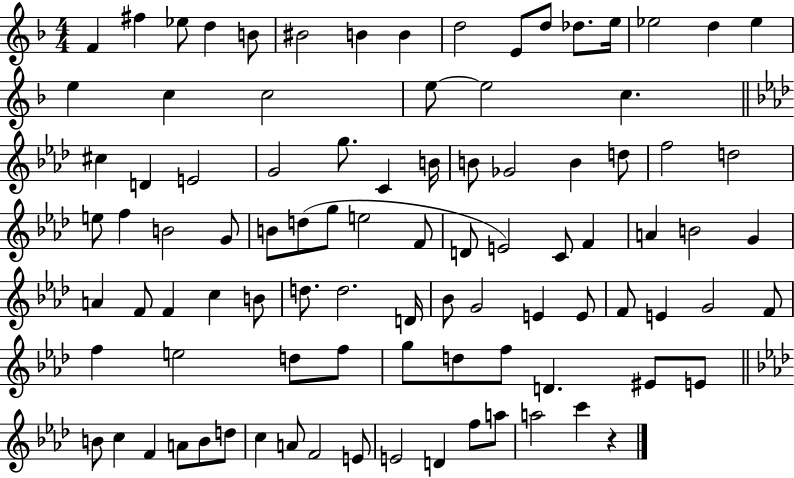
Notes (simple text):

F4/q F#5/q Eb5/e D5/q B4/e B#4/h B4/q B4/q D5/h E4/e D5/e Db5/e. E5/s Eb5/h D5/q Eb5/q E5/q C5/q C5/h E5/e E5/h C5/q. C#5/q D4/q E4/h G4/h G5/e. C4/q B4/s B4/e Gb4/h B4/q D5/e F5/h D5/h E5/e F5/q B4/h G4/e B4/e D5/e G5/e E5/h F4/e D4/e E4/h C4/e F4/q A4/q B4/h G4/q A4/q F4/e F4/q C5/q B4/e D5/e. D5/h. D4/s Bb4/e G4/h E4/q E4/e F4/e E4/q G4/h F4/e F5/q E5/h D5/e F5/e G5/e D5/e F5/e D4/q. E#4/e E4/e B4/e C5/q F4/q A4/e B4/e D5/e C5/q A4/e F4/h E4/e E4/h D4/q F5/e A5/e A5/h C6/q R/q